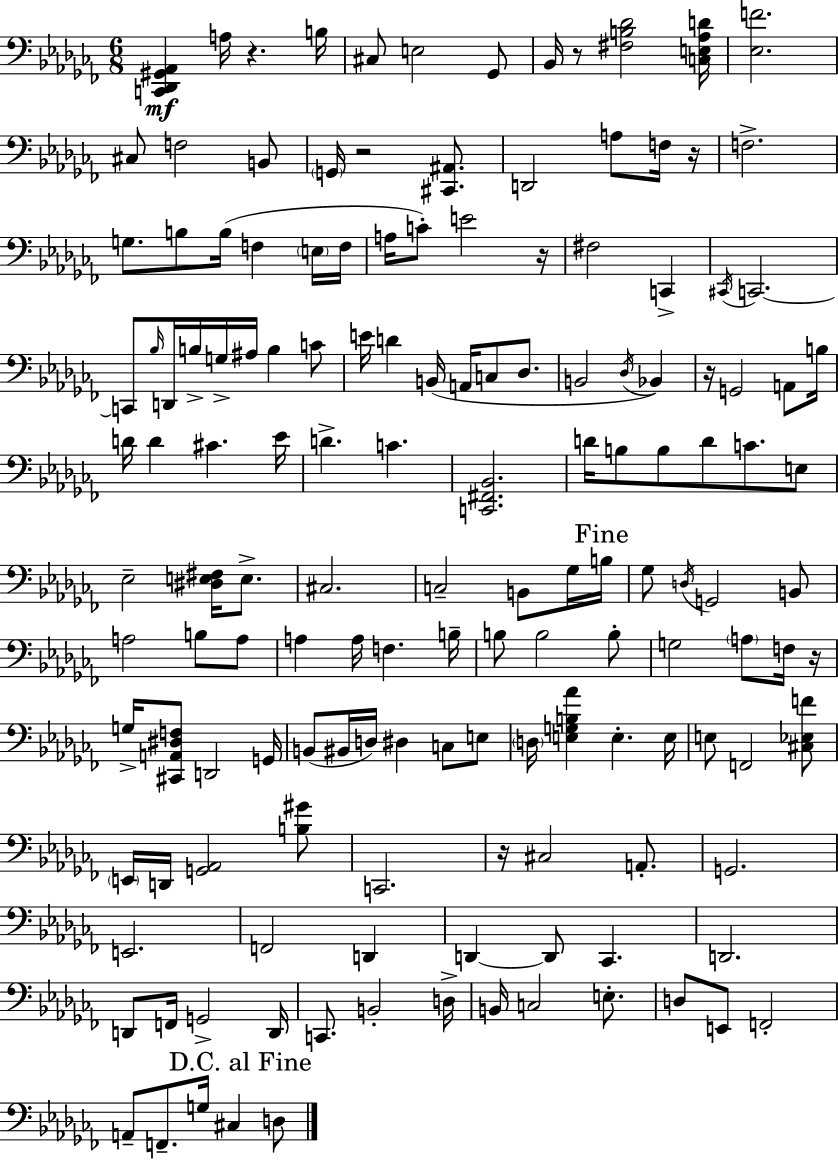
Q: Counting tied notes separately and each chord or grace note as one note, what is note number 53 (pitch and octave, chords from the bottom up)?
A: D4